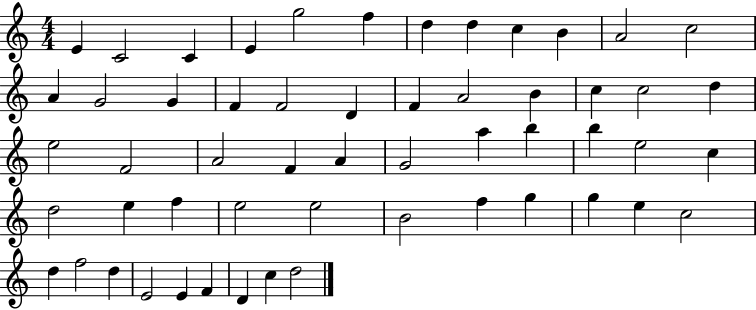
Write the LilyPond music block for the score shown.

{
  \clef treble
  \numericTimeSignature
  \time 4/4
  \key c \major
  e'4 c'2 c'4 | e'4 g''2 f''4 | d''4 d''4 c''4 b'4 | a'2 c''2 | \break a'4 g'2 g'4 | f'4 f'2 d'4 | f'4 a'2 b'4 | c''4 c''2 d''4 | \break e''2 f'2 | a'2 f'4 a'4 | g'2 a''4 b''4 | b''4 e''2 c''4 | \break d''2 e''4 f''4 | e''2 e''2 | b'2 f''4 g''4 | g''4 e''4 c''2 | \break d''4 f''2 d''4 | e'2 e'4 f'4 | d'4 c''4 d''2 | \bar "|."
}